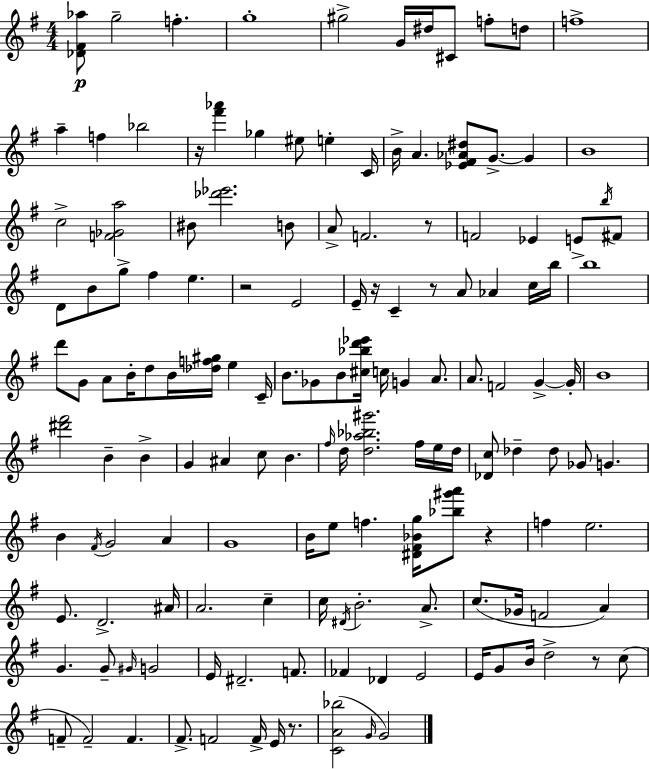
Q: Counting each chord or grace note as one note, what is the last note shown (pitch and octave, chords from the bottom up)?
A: G4